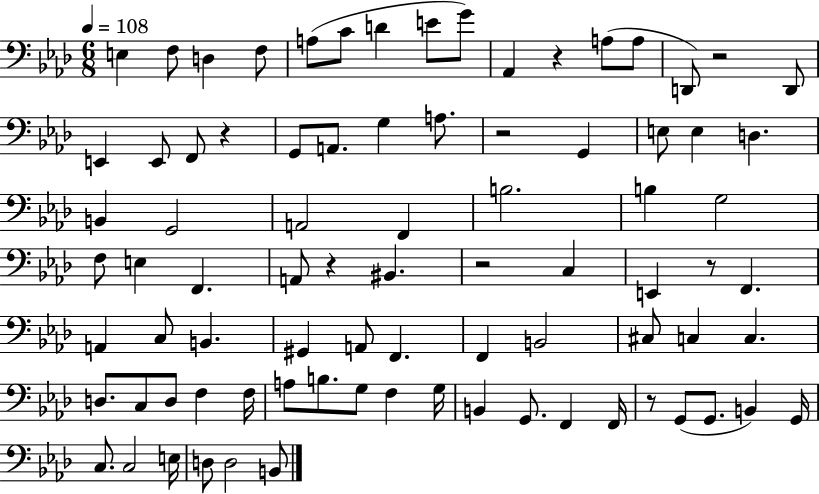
{
  \clef bass
  \numericTimeSignature
  \time 6/8
  \key aes \major
  \tempo 4 = 108
  e4 f8 d4 f8 | a8( c'8 d'4 e'8 g'8) | aes,4 r4 a8( a8 | d,8) r2 d,8 | \break e,4 e,8 f,8 r4 | g,8 a,8. g4 a8. | r2 g,4 | e8 e4 d4. | \break b,4 g,2 | a,2 f,4 | b2. | b4 g2 | \break f8 e4 f,4. | a,8 r4 bis,4. | r2 c4 | e,4 r8 f,4. | \break a,4 c8 b,4. | gis,4 a,8 f,4. | f,4 b,2 | cis8 c4 c4. | \break d8. c8 d8 f4 f16 | a8 b8. g8 f4 g16 | b,4 g,8. f,4 f,16 | r8 g,8( g,8. b,4) g,16 | \break c8. c2 e16 | d8 d2 b,8 | \bar "|."
}